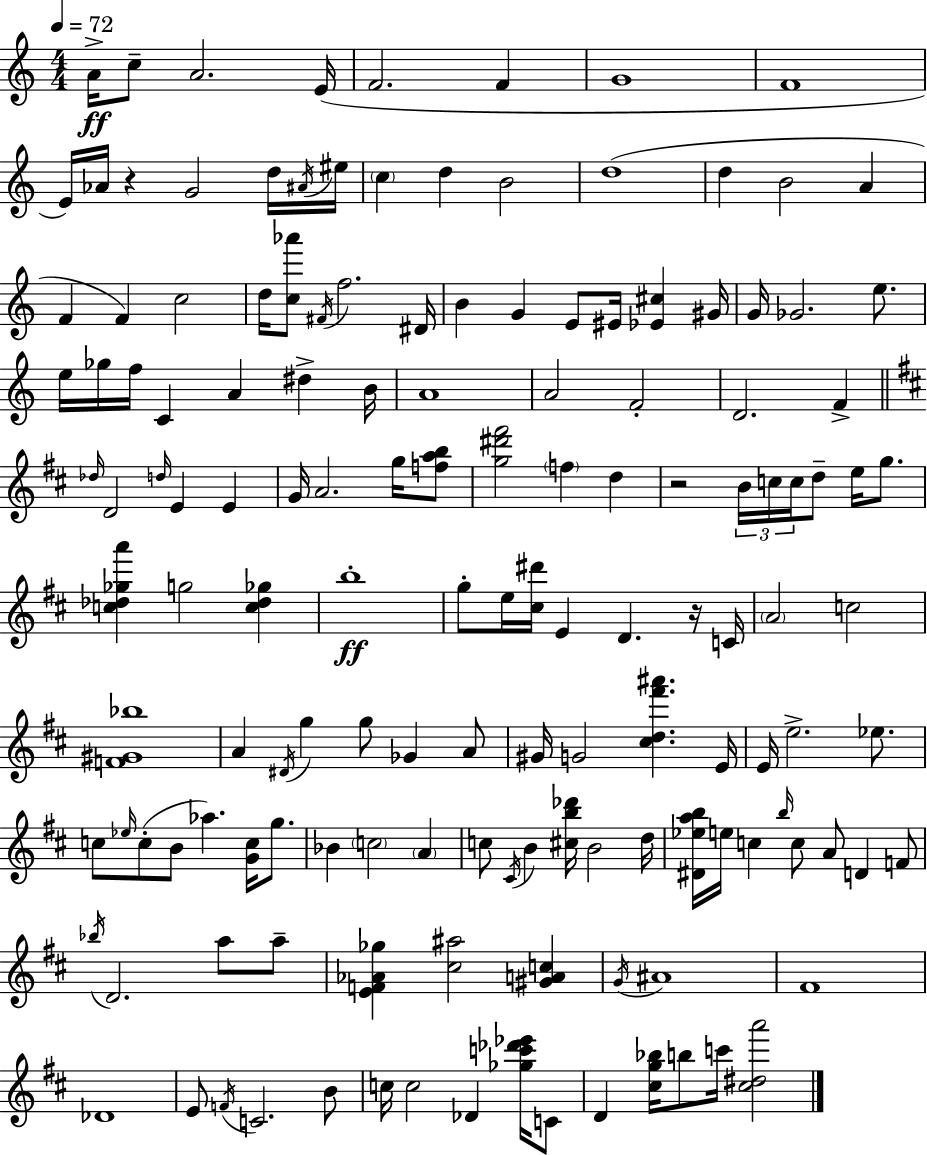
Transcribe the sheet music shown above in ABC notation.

X:1
T:
M:4/4
L:1/8
Q:1/4=72
K:C
!ff!!accent!A/2 !tenuto!c A6 (E/2 | F6 F2 | G8 | F8 |
E/2) _A/2 z2 G4 d/2 {/^A/2} ^e/2 | c2 d2 B4 | (d8 | d2 B4 A2 |
F2 F2) c4 | d/2 [c_a'] {/^F/2} =f6 ^D/2 | B2 G2 E ^E/2 [_E^c]2 ^G/2 | G/2 _G6 e3/2 |
e/2 _g/2 f/2 C2 A2 !accent!^d2 B/2 | A8 | A4 .F4 | D6 !accent!F2 ||
K:D
{_d/2} =D4 {=d/2} E2 E2 | G/2 A6 g/2 [=fab] | [g^d'f']4 =f2 =d2 | z4 (3B/2 =c/2 =c/2 !tenuto!d e/2 g3/2 |
[=c_d_ga']2 =g4 [=c_d_g]2 | !ff!.b8 | .g e/2 [c^d']/2 E2 =D3 z/2 =C/2 | A4 =c4 |
[=F^G_b]8 | A2 {/^D/2} g2 g _G2 A | ^G/2 =G4 [cdf'^a']3 E/2 | E/2 !accent!e6 _e3/2 |
=c {_e/2} (.=c B _a3) [G=c]/2 g3/2 | _B2 =c4 A2 | =c {/^C/2} B2 [^cb_d']/2 B4 =d/2 | [^D_eab]/2 =e/2 =c2 {b/2} =c A =D2 =F |
{/_b/2} D6 a !tenuto!a | [E=F_A_g]2 [c^a]4 [^G=A=c]2 | {/G/2} ^A8 | F8 |
_D8 | E {/=F/2} =C6 B | =c/2 =c4 _D2 [_g=c'_d'_e']/2 =C | D2 [cg_b]/2 =b =c'/2 [^c^da']4 |]